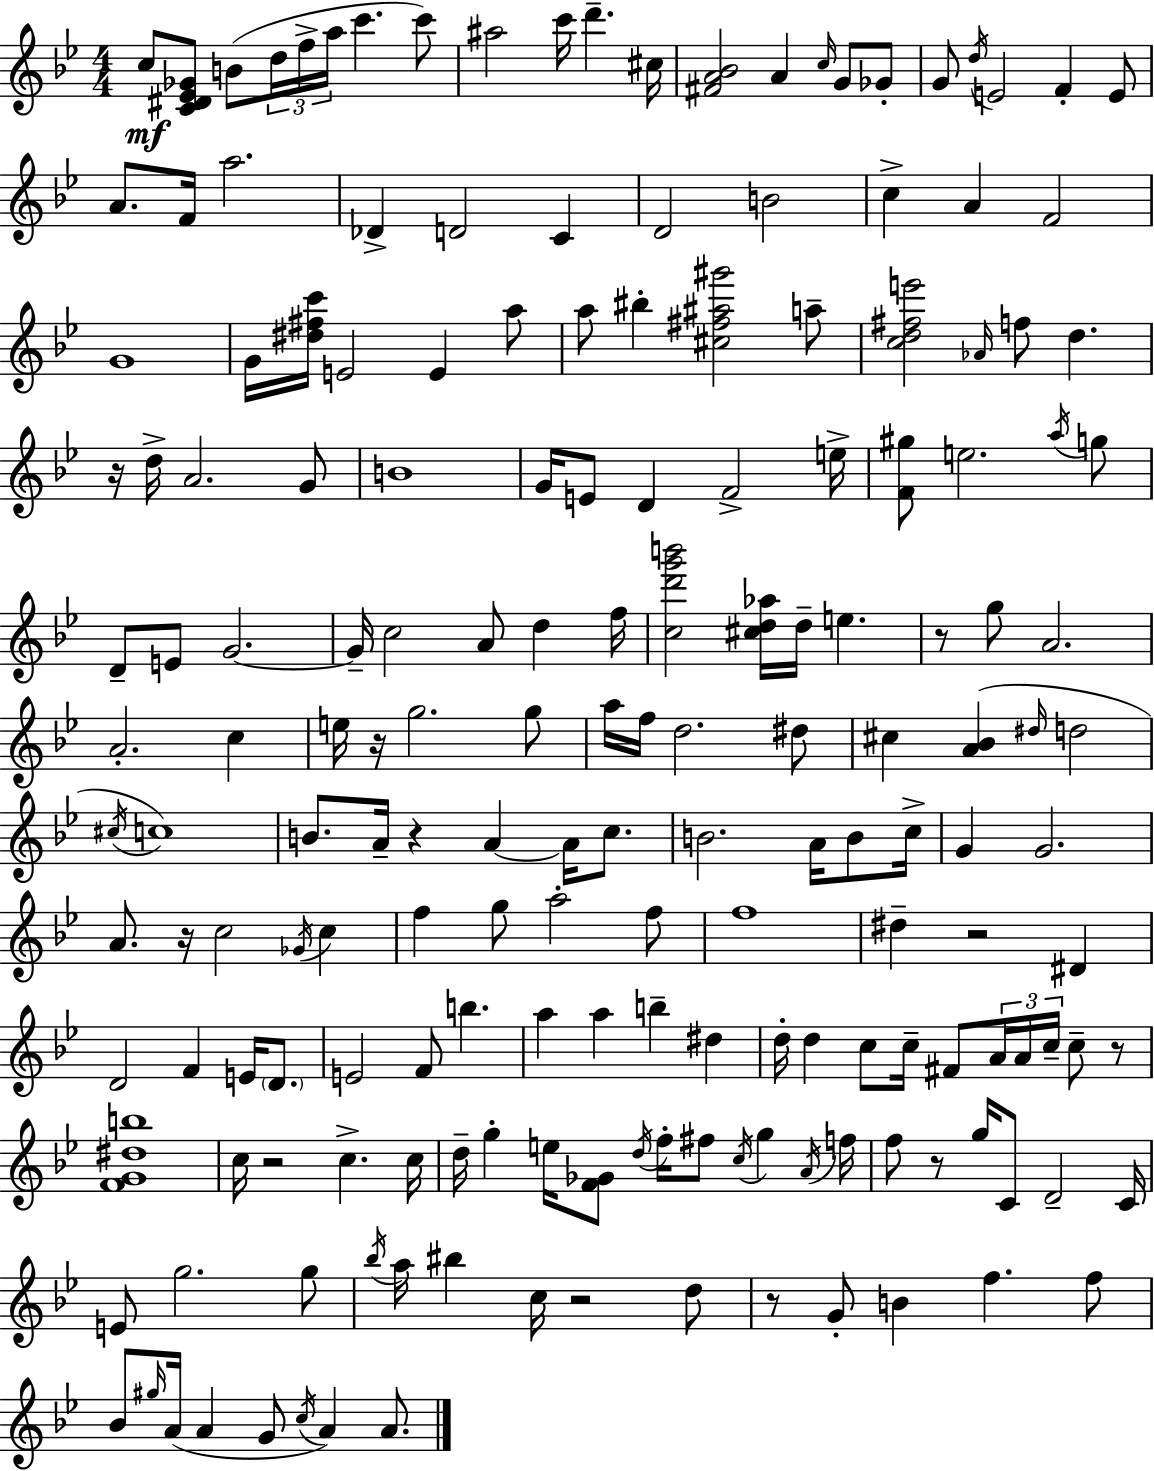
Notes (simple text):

C5/e [C4,D#4,Eb4,Gb4]/e B4/e 3(D5/s F5/s A5/s) C6/q. C6/e A#5/h C6/s D6/q. C#5/s [F#4,A4,Bb4]/h A4/q {C5/s} G4/e Gb4/e G4/e {D5/s} E4/h F4/q E4/e A4/e. F4/s A5/h. Db4/q D4/h C4/q D4/h B4/h C5/q A4/q F4/h G4/w G4/s [D#5,F#5,C6]/s E4/h E4/q A5/e A5/e B#5/q [C#5,F#5,A#5,G#6]/h A5/e [C5,D5,F#5,E6]/h {Ab4/s} F5/e D5/q. R/s D5/s A4/h. G4/e B4/w G4/s E4/e D4/q F4/h E5/s [F4,G#5]/e E5/h. {A5/s} G5/e D4/e E4/e G4/h. G4/s C5/h A4/e D5/q F5/s [C5,D6,G6,B6]/h [C#5,D5,Ab5]/s D5/s E5/q. R/e G5/e A4/h. A4/h. C5/q E5/s R/s G5/h. G5/e A5/s F5/s D5/h. D#5/e C#5/q [A4,Bb4]/q {D#5/s} D5/h {C#5/s} C5/w B4/e. A4/s R/q A4/q A4/s C5/e. B4/h. A4/s B4/e C5/s G4/q G4/h. A4/e. R/s C5/h {Gb4/s} C5/q F5/q G5/e A5/h F5/e F5/w D#5/q R/h D#4/q D4/h F4/q E4/s D4/e. E4/h F4/e B5/q. A5/q A5/q B5/q D#5/q D5/s D5/q C5/e C5/s F#4/e 3(A4/s A4/s C5/s) C5/e R/e [F4,G4,D#5,B5]/w C5/s R/h C5/q. C5/s D5/s G5/q E5/s [F4,Gb4]/e {D5/s} F5/s F#5/e {C5/s} G5/q {A4/s} F5/s F5/e R/e G5/s C4/e D4/h C4/s E4/e G5/h. G5/e {Bb5/s} A5/s B#5/q C5/s R/h D5/e R/e G4/e B4/q F5/q. F5/e Bb4/e {G#5/s} A4/s A4/q G4/e {C5/s} A4/q A4/e.